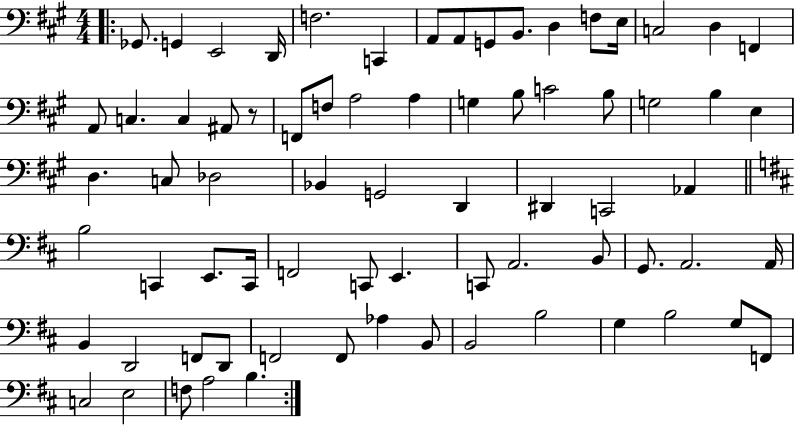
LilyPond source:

{
  \clef bass
  \numericTimeSignature
  \time 4/4
  \key a \major
  \repeat volta 2 { \bar ".|:" ges,8. g,4 e,2 d,16 | f2. c,4 | a,8 a,8 g,8 b,8. d4 f8 e16 | c2 d4 f,4 | \break a,8 c4. c4 ais,8 r8 | f,8 f8 a2 a4 | g4 b8 c'2 b8 | g2 b4 e4 | \break d4. c8 des2 | bes,4 g,2 d,4 | dis,4 c,2 aes,4 | \bar "||" \break \key b \minor b2 c,4 e,8. c,16 | f,2 c,8 e,4. | c,8 a,2. b,8 | g,8. a,2. a,16 | \break b,4 d,2 f,8 d,8 | f,2 f,8 aes4 b,8 | b,2 b2 | g4 b2 g8 f,8 | \break c2 e2 | f8 a2 b4. | }
}